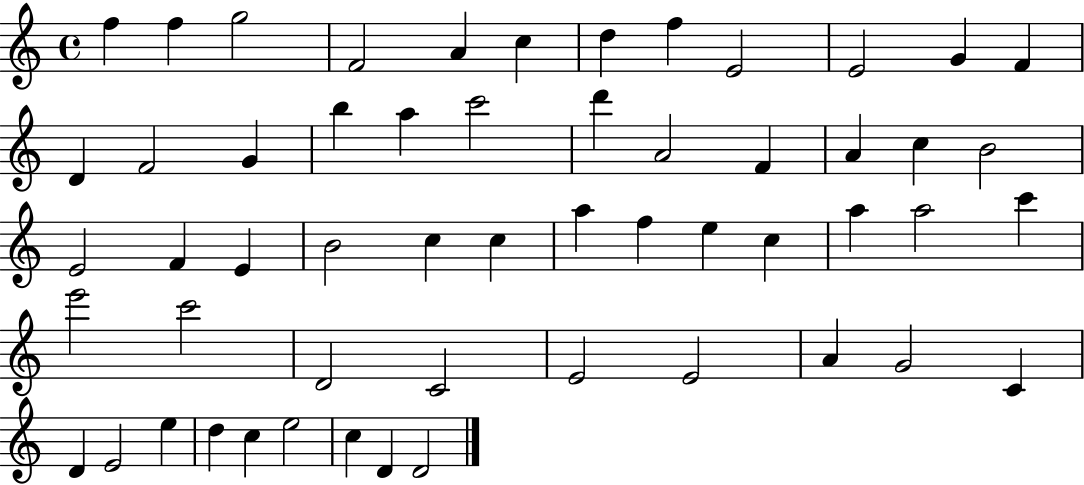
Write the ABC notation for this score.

X:1
T:
M:C
L:1/8
K:C
f2 f2 g4 | F4 A2 c2 | d2 f2 E4 | E4 G2 F2 |
D2 F4 G2 | b2 a2 c'4 | d'2 A4 F2 | A2 c2 B4 |
E4 F2 E2 | B4 c2 c2 | a2 f2 e2 c2 | a2 a4 c'2 |
e'4 c'4 | D4 C4 | E4 E4 | A2 G4 C2 |
D2 E4 e2 | d2 c2 e4 | c2 D2 D4 |]